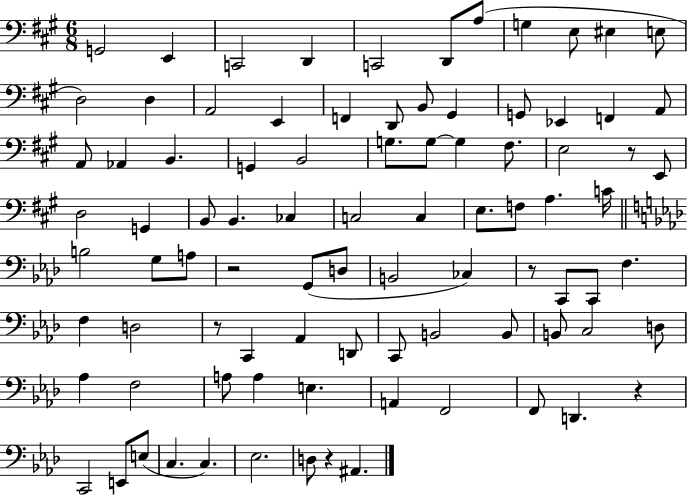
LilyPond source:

{
  \clef bass
  \numericTimeSignature
  \time 6/8
  \key a \major
  g,2 e,4 | c,2 d,4 | c,2 d,8 a8( | g4 e8 eis4 e8 | \break d2) d4 | a,2 e,4 | f,4 d,8 b,8 gis,4 | g,8 ees,4 f,4 a,8 | \break a,8 aes,4 b,4. | g,4 b,2 | g8. g8~ g4 fis8. | e2 r8 e,8 | \break d2 g,4 | b,8 b,4. ces4 | c2 c4 | e8. f8 a4. c'16 | \break \bar "||" \break \key f \minor b2 g8 a8 | r2 g,8( d8 | b,2 ces4) | r8 c,8 c,8 f4. | \break f4 d2 | r8 c,4 aes,4 d,8 | c,8 b,2 b,8 | b,8 c2 d8 | \break aes4 f2 | a8 a4 e4. | a,4 f,2 | f,8 d,4. r4 | \break c,2 e,8 e8( | c4. c4.) | ees2. | d8 r4 ais,4. | \break \bar "|."
}